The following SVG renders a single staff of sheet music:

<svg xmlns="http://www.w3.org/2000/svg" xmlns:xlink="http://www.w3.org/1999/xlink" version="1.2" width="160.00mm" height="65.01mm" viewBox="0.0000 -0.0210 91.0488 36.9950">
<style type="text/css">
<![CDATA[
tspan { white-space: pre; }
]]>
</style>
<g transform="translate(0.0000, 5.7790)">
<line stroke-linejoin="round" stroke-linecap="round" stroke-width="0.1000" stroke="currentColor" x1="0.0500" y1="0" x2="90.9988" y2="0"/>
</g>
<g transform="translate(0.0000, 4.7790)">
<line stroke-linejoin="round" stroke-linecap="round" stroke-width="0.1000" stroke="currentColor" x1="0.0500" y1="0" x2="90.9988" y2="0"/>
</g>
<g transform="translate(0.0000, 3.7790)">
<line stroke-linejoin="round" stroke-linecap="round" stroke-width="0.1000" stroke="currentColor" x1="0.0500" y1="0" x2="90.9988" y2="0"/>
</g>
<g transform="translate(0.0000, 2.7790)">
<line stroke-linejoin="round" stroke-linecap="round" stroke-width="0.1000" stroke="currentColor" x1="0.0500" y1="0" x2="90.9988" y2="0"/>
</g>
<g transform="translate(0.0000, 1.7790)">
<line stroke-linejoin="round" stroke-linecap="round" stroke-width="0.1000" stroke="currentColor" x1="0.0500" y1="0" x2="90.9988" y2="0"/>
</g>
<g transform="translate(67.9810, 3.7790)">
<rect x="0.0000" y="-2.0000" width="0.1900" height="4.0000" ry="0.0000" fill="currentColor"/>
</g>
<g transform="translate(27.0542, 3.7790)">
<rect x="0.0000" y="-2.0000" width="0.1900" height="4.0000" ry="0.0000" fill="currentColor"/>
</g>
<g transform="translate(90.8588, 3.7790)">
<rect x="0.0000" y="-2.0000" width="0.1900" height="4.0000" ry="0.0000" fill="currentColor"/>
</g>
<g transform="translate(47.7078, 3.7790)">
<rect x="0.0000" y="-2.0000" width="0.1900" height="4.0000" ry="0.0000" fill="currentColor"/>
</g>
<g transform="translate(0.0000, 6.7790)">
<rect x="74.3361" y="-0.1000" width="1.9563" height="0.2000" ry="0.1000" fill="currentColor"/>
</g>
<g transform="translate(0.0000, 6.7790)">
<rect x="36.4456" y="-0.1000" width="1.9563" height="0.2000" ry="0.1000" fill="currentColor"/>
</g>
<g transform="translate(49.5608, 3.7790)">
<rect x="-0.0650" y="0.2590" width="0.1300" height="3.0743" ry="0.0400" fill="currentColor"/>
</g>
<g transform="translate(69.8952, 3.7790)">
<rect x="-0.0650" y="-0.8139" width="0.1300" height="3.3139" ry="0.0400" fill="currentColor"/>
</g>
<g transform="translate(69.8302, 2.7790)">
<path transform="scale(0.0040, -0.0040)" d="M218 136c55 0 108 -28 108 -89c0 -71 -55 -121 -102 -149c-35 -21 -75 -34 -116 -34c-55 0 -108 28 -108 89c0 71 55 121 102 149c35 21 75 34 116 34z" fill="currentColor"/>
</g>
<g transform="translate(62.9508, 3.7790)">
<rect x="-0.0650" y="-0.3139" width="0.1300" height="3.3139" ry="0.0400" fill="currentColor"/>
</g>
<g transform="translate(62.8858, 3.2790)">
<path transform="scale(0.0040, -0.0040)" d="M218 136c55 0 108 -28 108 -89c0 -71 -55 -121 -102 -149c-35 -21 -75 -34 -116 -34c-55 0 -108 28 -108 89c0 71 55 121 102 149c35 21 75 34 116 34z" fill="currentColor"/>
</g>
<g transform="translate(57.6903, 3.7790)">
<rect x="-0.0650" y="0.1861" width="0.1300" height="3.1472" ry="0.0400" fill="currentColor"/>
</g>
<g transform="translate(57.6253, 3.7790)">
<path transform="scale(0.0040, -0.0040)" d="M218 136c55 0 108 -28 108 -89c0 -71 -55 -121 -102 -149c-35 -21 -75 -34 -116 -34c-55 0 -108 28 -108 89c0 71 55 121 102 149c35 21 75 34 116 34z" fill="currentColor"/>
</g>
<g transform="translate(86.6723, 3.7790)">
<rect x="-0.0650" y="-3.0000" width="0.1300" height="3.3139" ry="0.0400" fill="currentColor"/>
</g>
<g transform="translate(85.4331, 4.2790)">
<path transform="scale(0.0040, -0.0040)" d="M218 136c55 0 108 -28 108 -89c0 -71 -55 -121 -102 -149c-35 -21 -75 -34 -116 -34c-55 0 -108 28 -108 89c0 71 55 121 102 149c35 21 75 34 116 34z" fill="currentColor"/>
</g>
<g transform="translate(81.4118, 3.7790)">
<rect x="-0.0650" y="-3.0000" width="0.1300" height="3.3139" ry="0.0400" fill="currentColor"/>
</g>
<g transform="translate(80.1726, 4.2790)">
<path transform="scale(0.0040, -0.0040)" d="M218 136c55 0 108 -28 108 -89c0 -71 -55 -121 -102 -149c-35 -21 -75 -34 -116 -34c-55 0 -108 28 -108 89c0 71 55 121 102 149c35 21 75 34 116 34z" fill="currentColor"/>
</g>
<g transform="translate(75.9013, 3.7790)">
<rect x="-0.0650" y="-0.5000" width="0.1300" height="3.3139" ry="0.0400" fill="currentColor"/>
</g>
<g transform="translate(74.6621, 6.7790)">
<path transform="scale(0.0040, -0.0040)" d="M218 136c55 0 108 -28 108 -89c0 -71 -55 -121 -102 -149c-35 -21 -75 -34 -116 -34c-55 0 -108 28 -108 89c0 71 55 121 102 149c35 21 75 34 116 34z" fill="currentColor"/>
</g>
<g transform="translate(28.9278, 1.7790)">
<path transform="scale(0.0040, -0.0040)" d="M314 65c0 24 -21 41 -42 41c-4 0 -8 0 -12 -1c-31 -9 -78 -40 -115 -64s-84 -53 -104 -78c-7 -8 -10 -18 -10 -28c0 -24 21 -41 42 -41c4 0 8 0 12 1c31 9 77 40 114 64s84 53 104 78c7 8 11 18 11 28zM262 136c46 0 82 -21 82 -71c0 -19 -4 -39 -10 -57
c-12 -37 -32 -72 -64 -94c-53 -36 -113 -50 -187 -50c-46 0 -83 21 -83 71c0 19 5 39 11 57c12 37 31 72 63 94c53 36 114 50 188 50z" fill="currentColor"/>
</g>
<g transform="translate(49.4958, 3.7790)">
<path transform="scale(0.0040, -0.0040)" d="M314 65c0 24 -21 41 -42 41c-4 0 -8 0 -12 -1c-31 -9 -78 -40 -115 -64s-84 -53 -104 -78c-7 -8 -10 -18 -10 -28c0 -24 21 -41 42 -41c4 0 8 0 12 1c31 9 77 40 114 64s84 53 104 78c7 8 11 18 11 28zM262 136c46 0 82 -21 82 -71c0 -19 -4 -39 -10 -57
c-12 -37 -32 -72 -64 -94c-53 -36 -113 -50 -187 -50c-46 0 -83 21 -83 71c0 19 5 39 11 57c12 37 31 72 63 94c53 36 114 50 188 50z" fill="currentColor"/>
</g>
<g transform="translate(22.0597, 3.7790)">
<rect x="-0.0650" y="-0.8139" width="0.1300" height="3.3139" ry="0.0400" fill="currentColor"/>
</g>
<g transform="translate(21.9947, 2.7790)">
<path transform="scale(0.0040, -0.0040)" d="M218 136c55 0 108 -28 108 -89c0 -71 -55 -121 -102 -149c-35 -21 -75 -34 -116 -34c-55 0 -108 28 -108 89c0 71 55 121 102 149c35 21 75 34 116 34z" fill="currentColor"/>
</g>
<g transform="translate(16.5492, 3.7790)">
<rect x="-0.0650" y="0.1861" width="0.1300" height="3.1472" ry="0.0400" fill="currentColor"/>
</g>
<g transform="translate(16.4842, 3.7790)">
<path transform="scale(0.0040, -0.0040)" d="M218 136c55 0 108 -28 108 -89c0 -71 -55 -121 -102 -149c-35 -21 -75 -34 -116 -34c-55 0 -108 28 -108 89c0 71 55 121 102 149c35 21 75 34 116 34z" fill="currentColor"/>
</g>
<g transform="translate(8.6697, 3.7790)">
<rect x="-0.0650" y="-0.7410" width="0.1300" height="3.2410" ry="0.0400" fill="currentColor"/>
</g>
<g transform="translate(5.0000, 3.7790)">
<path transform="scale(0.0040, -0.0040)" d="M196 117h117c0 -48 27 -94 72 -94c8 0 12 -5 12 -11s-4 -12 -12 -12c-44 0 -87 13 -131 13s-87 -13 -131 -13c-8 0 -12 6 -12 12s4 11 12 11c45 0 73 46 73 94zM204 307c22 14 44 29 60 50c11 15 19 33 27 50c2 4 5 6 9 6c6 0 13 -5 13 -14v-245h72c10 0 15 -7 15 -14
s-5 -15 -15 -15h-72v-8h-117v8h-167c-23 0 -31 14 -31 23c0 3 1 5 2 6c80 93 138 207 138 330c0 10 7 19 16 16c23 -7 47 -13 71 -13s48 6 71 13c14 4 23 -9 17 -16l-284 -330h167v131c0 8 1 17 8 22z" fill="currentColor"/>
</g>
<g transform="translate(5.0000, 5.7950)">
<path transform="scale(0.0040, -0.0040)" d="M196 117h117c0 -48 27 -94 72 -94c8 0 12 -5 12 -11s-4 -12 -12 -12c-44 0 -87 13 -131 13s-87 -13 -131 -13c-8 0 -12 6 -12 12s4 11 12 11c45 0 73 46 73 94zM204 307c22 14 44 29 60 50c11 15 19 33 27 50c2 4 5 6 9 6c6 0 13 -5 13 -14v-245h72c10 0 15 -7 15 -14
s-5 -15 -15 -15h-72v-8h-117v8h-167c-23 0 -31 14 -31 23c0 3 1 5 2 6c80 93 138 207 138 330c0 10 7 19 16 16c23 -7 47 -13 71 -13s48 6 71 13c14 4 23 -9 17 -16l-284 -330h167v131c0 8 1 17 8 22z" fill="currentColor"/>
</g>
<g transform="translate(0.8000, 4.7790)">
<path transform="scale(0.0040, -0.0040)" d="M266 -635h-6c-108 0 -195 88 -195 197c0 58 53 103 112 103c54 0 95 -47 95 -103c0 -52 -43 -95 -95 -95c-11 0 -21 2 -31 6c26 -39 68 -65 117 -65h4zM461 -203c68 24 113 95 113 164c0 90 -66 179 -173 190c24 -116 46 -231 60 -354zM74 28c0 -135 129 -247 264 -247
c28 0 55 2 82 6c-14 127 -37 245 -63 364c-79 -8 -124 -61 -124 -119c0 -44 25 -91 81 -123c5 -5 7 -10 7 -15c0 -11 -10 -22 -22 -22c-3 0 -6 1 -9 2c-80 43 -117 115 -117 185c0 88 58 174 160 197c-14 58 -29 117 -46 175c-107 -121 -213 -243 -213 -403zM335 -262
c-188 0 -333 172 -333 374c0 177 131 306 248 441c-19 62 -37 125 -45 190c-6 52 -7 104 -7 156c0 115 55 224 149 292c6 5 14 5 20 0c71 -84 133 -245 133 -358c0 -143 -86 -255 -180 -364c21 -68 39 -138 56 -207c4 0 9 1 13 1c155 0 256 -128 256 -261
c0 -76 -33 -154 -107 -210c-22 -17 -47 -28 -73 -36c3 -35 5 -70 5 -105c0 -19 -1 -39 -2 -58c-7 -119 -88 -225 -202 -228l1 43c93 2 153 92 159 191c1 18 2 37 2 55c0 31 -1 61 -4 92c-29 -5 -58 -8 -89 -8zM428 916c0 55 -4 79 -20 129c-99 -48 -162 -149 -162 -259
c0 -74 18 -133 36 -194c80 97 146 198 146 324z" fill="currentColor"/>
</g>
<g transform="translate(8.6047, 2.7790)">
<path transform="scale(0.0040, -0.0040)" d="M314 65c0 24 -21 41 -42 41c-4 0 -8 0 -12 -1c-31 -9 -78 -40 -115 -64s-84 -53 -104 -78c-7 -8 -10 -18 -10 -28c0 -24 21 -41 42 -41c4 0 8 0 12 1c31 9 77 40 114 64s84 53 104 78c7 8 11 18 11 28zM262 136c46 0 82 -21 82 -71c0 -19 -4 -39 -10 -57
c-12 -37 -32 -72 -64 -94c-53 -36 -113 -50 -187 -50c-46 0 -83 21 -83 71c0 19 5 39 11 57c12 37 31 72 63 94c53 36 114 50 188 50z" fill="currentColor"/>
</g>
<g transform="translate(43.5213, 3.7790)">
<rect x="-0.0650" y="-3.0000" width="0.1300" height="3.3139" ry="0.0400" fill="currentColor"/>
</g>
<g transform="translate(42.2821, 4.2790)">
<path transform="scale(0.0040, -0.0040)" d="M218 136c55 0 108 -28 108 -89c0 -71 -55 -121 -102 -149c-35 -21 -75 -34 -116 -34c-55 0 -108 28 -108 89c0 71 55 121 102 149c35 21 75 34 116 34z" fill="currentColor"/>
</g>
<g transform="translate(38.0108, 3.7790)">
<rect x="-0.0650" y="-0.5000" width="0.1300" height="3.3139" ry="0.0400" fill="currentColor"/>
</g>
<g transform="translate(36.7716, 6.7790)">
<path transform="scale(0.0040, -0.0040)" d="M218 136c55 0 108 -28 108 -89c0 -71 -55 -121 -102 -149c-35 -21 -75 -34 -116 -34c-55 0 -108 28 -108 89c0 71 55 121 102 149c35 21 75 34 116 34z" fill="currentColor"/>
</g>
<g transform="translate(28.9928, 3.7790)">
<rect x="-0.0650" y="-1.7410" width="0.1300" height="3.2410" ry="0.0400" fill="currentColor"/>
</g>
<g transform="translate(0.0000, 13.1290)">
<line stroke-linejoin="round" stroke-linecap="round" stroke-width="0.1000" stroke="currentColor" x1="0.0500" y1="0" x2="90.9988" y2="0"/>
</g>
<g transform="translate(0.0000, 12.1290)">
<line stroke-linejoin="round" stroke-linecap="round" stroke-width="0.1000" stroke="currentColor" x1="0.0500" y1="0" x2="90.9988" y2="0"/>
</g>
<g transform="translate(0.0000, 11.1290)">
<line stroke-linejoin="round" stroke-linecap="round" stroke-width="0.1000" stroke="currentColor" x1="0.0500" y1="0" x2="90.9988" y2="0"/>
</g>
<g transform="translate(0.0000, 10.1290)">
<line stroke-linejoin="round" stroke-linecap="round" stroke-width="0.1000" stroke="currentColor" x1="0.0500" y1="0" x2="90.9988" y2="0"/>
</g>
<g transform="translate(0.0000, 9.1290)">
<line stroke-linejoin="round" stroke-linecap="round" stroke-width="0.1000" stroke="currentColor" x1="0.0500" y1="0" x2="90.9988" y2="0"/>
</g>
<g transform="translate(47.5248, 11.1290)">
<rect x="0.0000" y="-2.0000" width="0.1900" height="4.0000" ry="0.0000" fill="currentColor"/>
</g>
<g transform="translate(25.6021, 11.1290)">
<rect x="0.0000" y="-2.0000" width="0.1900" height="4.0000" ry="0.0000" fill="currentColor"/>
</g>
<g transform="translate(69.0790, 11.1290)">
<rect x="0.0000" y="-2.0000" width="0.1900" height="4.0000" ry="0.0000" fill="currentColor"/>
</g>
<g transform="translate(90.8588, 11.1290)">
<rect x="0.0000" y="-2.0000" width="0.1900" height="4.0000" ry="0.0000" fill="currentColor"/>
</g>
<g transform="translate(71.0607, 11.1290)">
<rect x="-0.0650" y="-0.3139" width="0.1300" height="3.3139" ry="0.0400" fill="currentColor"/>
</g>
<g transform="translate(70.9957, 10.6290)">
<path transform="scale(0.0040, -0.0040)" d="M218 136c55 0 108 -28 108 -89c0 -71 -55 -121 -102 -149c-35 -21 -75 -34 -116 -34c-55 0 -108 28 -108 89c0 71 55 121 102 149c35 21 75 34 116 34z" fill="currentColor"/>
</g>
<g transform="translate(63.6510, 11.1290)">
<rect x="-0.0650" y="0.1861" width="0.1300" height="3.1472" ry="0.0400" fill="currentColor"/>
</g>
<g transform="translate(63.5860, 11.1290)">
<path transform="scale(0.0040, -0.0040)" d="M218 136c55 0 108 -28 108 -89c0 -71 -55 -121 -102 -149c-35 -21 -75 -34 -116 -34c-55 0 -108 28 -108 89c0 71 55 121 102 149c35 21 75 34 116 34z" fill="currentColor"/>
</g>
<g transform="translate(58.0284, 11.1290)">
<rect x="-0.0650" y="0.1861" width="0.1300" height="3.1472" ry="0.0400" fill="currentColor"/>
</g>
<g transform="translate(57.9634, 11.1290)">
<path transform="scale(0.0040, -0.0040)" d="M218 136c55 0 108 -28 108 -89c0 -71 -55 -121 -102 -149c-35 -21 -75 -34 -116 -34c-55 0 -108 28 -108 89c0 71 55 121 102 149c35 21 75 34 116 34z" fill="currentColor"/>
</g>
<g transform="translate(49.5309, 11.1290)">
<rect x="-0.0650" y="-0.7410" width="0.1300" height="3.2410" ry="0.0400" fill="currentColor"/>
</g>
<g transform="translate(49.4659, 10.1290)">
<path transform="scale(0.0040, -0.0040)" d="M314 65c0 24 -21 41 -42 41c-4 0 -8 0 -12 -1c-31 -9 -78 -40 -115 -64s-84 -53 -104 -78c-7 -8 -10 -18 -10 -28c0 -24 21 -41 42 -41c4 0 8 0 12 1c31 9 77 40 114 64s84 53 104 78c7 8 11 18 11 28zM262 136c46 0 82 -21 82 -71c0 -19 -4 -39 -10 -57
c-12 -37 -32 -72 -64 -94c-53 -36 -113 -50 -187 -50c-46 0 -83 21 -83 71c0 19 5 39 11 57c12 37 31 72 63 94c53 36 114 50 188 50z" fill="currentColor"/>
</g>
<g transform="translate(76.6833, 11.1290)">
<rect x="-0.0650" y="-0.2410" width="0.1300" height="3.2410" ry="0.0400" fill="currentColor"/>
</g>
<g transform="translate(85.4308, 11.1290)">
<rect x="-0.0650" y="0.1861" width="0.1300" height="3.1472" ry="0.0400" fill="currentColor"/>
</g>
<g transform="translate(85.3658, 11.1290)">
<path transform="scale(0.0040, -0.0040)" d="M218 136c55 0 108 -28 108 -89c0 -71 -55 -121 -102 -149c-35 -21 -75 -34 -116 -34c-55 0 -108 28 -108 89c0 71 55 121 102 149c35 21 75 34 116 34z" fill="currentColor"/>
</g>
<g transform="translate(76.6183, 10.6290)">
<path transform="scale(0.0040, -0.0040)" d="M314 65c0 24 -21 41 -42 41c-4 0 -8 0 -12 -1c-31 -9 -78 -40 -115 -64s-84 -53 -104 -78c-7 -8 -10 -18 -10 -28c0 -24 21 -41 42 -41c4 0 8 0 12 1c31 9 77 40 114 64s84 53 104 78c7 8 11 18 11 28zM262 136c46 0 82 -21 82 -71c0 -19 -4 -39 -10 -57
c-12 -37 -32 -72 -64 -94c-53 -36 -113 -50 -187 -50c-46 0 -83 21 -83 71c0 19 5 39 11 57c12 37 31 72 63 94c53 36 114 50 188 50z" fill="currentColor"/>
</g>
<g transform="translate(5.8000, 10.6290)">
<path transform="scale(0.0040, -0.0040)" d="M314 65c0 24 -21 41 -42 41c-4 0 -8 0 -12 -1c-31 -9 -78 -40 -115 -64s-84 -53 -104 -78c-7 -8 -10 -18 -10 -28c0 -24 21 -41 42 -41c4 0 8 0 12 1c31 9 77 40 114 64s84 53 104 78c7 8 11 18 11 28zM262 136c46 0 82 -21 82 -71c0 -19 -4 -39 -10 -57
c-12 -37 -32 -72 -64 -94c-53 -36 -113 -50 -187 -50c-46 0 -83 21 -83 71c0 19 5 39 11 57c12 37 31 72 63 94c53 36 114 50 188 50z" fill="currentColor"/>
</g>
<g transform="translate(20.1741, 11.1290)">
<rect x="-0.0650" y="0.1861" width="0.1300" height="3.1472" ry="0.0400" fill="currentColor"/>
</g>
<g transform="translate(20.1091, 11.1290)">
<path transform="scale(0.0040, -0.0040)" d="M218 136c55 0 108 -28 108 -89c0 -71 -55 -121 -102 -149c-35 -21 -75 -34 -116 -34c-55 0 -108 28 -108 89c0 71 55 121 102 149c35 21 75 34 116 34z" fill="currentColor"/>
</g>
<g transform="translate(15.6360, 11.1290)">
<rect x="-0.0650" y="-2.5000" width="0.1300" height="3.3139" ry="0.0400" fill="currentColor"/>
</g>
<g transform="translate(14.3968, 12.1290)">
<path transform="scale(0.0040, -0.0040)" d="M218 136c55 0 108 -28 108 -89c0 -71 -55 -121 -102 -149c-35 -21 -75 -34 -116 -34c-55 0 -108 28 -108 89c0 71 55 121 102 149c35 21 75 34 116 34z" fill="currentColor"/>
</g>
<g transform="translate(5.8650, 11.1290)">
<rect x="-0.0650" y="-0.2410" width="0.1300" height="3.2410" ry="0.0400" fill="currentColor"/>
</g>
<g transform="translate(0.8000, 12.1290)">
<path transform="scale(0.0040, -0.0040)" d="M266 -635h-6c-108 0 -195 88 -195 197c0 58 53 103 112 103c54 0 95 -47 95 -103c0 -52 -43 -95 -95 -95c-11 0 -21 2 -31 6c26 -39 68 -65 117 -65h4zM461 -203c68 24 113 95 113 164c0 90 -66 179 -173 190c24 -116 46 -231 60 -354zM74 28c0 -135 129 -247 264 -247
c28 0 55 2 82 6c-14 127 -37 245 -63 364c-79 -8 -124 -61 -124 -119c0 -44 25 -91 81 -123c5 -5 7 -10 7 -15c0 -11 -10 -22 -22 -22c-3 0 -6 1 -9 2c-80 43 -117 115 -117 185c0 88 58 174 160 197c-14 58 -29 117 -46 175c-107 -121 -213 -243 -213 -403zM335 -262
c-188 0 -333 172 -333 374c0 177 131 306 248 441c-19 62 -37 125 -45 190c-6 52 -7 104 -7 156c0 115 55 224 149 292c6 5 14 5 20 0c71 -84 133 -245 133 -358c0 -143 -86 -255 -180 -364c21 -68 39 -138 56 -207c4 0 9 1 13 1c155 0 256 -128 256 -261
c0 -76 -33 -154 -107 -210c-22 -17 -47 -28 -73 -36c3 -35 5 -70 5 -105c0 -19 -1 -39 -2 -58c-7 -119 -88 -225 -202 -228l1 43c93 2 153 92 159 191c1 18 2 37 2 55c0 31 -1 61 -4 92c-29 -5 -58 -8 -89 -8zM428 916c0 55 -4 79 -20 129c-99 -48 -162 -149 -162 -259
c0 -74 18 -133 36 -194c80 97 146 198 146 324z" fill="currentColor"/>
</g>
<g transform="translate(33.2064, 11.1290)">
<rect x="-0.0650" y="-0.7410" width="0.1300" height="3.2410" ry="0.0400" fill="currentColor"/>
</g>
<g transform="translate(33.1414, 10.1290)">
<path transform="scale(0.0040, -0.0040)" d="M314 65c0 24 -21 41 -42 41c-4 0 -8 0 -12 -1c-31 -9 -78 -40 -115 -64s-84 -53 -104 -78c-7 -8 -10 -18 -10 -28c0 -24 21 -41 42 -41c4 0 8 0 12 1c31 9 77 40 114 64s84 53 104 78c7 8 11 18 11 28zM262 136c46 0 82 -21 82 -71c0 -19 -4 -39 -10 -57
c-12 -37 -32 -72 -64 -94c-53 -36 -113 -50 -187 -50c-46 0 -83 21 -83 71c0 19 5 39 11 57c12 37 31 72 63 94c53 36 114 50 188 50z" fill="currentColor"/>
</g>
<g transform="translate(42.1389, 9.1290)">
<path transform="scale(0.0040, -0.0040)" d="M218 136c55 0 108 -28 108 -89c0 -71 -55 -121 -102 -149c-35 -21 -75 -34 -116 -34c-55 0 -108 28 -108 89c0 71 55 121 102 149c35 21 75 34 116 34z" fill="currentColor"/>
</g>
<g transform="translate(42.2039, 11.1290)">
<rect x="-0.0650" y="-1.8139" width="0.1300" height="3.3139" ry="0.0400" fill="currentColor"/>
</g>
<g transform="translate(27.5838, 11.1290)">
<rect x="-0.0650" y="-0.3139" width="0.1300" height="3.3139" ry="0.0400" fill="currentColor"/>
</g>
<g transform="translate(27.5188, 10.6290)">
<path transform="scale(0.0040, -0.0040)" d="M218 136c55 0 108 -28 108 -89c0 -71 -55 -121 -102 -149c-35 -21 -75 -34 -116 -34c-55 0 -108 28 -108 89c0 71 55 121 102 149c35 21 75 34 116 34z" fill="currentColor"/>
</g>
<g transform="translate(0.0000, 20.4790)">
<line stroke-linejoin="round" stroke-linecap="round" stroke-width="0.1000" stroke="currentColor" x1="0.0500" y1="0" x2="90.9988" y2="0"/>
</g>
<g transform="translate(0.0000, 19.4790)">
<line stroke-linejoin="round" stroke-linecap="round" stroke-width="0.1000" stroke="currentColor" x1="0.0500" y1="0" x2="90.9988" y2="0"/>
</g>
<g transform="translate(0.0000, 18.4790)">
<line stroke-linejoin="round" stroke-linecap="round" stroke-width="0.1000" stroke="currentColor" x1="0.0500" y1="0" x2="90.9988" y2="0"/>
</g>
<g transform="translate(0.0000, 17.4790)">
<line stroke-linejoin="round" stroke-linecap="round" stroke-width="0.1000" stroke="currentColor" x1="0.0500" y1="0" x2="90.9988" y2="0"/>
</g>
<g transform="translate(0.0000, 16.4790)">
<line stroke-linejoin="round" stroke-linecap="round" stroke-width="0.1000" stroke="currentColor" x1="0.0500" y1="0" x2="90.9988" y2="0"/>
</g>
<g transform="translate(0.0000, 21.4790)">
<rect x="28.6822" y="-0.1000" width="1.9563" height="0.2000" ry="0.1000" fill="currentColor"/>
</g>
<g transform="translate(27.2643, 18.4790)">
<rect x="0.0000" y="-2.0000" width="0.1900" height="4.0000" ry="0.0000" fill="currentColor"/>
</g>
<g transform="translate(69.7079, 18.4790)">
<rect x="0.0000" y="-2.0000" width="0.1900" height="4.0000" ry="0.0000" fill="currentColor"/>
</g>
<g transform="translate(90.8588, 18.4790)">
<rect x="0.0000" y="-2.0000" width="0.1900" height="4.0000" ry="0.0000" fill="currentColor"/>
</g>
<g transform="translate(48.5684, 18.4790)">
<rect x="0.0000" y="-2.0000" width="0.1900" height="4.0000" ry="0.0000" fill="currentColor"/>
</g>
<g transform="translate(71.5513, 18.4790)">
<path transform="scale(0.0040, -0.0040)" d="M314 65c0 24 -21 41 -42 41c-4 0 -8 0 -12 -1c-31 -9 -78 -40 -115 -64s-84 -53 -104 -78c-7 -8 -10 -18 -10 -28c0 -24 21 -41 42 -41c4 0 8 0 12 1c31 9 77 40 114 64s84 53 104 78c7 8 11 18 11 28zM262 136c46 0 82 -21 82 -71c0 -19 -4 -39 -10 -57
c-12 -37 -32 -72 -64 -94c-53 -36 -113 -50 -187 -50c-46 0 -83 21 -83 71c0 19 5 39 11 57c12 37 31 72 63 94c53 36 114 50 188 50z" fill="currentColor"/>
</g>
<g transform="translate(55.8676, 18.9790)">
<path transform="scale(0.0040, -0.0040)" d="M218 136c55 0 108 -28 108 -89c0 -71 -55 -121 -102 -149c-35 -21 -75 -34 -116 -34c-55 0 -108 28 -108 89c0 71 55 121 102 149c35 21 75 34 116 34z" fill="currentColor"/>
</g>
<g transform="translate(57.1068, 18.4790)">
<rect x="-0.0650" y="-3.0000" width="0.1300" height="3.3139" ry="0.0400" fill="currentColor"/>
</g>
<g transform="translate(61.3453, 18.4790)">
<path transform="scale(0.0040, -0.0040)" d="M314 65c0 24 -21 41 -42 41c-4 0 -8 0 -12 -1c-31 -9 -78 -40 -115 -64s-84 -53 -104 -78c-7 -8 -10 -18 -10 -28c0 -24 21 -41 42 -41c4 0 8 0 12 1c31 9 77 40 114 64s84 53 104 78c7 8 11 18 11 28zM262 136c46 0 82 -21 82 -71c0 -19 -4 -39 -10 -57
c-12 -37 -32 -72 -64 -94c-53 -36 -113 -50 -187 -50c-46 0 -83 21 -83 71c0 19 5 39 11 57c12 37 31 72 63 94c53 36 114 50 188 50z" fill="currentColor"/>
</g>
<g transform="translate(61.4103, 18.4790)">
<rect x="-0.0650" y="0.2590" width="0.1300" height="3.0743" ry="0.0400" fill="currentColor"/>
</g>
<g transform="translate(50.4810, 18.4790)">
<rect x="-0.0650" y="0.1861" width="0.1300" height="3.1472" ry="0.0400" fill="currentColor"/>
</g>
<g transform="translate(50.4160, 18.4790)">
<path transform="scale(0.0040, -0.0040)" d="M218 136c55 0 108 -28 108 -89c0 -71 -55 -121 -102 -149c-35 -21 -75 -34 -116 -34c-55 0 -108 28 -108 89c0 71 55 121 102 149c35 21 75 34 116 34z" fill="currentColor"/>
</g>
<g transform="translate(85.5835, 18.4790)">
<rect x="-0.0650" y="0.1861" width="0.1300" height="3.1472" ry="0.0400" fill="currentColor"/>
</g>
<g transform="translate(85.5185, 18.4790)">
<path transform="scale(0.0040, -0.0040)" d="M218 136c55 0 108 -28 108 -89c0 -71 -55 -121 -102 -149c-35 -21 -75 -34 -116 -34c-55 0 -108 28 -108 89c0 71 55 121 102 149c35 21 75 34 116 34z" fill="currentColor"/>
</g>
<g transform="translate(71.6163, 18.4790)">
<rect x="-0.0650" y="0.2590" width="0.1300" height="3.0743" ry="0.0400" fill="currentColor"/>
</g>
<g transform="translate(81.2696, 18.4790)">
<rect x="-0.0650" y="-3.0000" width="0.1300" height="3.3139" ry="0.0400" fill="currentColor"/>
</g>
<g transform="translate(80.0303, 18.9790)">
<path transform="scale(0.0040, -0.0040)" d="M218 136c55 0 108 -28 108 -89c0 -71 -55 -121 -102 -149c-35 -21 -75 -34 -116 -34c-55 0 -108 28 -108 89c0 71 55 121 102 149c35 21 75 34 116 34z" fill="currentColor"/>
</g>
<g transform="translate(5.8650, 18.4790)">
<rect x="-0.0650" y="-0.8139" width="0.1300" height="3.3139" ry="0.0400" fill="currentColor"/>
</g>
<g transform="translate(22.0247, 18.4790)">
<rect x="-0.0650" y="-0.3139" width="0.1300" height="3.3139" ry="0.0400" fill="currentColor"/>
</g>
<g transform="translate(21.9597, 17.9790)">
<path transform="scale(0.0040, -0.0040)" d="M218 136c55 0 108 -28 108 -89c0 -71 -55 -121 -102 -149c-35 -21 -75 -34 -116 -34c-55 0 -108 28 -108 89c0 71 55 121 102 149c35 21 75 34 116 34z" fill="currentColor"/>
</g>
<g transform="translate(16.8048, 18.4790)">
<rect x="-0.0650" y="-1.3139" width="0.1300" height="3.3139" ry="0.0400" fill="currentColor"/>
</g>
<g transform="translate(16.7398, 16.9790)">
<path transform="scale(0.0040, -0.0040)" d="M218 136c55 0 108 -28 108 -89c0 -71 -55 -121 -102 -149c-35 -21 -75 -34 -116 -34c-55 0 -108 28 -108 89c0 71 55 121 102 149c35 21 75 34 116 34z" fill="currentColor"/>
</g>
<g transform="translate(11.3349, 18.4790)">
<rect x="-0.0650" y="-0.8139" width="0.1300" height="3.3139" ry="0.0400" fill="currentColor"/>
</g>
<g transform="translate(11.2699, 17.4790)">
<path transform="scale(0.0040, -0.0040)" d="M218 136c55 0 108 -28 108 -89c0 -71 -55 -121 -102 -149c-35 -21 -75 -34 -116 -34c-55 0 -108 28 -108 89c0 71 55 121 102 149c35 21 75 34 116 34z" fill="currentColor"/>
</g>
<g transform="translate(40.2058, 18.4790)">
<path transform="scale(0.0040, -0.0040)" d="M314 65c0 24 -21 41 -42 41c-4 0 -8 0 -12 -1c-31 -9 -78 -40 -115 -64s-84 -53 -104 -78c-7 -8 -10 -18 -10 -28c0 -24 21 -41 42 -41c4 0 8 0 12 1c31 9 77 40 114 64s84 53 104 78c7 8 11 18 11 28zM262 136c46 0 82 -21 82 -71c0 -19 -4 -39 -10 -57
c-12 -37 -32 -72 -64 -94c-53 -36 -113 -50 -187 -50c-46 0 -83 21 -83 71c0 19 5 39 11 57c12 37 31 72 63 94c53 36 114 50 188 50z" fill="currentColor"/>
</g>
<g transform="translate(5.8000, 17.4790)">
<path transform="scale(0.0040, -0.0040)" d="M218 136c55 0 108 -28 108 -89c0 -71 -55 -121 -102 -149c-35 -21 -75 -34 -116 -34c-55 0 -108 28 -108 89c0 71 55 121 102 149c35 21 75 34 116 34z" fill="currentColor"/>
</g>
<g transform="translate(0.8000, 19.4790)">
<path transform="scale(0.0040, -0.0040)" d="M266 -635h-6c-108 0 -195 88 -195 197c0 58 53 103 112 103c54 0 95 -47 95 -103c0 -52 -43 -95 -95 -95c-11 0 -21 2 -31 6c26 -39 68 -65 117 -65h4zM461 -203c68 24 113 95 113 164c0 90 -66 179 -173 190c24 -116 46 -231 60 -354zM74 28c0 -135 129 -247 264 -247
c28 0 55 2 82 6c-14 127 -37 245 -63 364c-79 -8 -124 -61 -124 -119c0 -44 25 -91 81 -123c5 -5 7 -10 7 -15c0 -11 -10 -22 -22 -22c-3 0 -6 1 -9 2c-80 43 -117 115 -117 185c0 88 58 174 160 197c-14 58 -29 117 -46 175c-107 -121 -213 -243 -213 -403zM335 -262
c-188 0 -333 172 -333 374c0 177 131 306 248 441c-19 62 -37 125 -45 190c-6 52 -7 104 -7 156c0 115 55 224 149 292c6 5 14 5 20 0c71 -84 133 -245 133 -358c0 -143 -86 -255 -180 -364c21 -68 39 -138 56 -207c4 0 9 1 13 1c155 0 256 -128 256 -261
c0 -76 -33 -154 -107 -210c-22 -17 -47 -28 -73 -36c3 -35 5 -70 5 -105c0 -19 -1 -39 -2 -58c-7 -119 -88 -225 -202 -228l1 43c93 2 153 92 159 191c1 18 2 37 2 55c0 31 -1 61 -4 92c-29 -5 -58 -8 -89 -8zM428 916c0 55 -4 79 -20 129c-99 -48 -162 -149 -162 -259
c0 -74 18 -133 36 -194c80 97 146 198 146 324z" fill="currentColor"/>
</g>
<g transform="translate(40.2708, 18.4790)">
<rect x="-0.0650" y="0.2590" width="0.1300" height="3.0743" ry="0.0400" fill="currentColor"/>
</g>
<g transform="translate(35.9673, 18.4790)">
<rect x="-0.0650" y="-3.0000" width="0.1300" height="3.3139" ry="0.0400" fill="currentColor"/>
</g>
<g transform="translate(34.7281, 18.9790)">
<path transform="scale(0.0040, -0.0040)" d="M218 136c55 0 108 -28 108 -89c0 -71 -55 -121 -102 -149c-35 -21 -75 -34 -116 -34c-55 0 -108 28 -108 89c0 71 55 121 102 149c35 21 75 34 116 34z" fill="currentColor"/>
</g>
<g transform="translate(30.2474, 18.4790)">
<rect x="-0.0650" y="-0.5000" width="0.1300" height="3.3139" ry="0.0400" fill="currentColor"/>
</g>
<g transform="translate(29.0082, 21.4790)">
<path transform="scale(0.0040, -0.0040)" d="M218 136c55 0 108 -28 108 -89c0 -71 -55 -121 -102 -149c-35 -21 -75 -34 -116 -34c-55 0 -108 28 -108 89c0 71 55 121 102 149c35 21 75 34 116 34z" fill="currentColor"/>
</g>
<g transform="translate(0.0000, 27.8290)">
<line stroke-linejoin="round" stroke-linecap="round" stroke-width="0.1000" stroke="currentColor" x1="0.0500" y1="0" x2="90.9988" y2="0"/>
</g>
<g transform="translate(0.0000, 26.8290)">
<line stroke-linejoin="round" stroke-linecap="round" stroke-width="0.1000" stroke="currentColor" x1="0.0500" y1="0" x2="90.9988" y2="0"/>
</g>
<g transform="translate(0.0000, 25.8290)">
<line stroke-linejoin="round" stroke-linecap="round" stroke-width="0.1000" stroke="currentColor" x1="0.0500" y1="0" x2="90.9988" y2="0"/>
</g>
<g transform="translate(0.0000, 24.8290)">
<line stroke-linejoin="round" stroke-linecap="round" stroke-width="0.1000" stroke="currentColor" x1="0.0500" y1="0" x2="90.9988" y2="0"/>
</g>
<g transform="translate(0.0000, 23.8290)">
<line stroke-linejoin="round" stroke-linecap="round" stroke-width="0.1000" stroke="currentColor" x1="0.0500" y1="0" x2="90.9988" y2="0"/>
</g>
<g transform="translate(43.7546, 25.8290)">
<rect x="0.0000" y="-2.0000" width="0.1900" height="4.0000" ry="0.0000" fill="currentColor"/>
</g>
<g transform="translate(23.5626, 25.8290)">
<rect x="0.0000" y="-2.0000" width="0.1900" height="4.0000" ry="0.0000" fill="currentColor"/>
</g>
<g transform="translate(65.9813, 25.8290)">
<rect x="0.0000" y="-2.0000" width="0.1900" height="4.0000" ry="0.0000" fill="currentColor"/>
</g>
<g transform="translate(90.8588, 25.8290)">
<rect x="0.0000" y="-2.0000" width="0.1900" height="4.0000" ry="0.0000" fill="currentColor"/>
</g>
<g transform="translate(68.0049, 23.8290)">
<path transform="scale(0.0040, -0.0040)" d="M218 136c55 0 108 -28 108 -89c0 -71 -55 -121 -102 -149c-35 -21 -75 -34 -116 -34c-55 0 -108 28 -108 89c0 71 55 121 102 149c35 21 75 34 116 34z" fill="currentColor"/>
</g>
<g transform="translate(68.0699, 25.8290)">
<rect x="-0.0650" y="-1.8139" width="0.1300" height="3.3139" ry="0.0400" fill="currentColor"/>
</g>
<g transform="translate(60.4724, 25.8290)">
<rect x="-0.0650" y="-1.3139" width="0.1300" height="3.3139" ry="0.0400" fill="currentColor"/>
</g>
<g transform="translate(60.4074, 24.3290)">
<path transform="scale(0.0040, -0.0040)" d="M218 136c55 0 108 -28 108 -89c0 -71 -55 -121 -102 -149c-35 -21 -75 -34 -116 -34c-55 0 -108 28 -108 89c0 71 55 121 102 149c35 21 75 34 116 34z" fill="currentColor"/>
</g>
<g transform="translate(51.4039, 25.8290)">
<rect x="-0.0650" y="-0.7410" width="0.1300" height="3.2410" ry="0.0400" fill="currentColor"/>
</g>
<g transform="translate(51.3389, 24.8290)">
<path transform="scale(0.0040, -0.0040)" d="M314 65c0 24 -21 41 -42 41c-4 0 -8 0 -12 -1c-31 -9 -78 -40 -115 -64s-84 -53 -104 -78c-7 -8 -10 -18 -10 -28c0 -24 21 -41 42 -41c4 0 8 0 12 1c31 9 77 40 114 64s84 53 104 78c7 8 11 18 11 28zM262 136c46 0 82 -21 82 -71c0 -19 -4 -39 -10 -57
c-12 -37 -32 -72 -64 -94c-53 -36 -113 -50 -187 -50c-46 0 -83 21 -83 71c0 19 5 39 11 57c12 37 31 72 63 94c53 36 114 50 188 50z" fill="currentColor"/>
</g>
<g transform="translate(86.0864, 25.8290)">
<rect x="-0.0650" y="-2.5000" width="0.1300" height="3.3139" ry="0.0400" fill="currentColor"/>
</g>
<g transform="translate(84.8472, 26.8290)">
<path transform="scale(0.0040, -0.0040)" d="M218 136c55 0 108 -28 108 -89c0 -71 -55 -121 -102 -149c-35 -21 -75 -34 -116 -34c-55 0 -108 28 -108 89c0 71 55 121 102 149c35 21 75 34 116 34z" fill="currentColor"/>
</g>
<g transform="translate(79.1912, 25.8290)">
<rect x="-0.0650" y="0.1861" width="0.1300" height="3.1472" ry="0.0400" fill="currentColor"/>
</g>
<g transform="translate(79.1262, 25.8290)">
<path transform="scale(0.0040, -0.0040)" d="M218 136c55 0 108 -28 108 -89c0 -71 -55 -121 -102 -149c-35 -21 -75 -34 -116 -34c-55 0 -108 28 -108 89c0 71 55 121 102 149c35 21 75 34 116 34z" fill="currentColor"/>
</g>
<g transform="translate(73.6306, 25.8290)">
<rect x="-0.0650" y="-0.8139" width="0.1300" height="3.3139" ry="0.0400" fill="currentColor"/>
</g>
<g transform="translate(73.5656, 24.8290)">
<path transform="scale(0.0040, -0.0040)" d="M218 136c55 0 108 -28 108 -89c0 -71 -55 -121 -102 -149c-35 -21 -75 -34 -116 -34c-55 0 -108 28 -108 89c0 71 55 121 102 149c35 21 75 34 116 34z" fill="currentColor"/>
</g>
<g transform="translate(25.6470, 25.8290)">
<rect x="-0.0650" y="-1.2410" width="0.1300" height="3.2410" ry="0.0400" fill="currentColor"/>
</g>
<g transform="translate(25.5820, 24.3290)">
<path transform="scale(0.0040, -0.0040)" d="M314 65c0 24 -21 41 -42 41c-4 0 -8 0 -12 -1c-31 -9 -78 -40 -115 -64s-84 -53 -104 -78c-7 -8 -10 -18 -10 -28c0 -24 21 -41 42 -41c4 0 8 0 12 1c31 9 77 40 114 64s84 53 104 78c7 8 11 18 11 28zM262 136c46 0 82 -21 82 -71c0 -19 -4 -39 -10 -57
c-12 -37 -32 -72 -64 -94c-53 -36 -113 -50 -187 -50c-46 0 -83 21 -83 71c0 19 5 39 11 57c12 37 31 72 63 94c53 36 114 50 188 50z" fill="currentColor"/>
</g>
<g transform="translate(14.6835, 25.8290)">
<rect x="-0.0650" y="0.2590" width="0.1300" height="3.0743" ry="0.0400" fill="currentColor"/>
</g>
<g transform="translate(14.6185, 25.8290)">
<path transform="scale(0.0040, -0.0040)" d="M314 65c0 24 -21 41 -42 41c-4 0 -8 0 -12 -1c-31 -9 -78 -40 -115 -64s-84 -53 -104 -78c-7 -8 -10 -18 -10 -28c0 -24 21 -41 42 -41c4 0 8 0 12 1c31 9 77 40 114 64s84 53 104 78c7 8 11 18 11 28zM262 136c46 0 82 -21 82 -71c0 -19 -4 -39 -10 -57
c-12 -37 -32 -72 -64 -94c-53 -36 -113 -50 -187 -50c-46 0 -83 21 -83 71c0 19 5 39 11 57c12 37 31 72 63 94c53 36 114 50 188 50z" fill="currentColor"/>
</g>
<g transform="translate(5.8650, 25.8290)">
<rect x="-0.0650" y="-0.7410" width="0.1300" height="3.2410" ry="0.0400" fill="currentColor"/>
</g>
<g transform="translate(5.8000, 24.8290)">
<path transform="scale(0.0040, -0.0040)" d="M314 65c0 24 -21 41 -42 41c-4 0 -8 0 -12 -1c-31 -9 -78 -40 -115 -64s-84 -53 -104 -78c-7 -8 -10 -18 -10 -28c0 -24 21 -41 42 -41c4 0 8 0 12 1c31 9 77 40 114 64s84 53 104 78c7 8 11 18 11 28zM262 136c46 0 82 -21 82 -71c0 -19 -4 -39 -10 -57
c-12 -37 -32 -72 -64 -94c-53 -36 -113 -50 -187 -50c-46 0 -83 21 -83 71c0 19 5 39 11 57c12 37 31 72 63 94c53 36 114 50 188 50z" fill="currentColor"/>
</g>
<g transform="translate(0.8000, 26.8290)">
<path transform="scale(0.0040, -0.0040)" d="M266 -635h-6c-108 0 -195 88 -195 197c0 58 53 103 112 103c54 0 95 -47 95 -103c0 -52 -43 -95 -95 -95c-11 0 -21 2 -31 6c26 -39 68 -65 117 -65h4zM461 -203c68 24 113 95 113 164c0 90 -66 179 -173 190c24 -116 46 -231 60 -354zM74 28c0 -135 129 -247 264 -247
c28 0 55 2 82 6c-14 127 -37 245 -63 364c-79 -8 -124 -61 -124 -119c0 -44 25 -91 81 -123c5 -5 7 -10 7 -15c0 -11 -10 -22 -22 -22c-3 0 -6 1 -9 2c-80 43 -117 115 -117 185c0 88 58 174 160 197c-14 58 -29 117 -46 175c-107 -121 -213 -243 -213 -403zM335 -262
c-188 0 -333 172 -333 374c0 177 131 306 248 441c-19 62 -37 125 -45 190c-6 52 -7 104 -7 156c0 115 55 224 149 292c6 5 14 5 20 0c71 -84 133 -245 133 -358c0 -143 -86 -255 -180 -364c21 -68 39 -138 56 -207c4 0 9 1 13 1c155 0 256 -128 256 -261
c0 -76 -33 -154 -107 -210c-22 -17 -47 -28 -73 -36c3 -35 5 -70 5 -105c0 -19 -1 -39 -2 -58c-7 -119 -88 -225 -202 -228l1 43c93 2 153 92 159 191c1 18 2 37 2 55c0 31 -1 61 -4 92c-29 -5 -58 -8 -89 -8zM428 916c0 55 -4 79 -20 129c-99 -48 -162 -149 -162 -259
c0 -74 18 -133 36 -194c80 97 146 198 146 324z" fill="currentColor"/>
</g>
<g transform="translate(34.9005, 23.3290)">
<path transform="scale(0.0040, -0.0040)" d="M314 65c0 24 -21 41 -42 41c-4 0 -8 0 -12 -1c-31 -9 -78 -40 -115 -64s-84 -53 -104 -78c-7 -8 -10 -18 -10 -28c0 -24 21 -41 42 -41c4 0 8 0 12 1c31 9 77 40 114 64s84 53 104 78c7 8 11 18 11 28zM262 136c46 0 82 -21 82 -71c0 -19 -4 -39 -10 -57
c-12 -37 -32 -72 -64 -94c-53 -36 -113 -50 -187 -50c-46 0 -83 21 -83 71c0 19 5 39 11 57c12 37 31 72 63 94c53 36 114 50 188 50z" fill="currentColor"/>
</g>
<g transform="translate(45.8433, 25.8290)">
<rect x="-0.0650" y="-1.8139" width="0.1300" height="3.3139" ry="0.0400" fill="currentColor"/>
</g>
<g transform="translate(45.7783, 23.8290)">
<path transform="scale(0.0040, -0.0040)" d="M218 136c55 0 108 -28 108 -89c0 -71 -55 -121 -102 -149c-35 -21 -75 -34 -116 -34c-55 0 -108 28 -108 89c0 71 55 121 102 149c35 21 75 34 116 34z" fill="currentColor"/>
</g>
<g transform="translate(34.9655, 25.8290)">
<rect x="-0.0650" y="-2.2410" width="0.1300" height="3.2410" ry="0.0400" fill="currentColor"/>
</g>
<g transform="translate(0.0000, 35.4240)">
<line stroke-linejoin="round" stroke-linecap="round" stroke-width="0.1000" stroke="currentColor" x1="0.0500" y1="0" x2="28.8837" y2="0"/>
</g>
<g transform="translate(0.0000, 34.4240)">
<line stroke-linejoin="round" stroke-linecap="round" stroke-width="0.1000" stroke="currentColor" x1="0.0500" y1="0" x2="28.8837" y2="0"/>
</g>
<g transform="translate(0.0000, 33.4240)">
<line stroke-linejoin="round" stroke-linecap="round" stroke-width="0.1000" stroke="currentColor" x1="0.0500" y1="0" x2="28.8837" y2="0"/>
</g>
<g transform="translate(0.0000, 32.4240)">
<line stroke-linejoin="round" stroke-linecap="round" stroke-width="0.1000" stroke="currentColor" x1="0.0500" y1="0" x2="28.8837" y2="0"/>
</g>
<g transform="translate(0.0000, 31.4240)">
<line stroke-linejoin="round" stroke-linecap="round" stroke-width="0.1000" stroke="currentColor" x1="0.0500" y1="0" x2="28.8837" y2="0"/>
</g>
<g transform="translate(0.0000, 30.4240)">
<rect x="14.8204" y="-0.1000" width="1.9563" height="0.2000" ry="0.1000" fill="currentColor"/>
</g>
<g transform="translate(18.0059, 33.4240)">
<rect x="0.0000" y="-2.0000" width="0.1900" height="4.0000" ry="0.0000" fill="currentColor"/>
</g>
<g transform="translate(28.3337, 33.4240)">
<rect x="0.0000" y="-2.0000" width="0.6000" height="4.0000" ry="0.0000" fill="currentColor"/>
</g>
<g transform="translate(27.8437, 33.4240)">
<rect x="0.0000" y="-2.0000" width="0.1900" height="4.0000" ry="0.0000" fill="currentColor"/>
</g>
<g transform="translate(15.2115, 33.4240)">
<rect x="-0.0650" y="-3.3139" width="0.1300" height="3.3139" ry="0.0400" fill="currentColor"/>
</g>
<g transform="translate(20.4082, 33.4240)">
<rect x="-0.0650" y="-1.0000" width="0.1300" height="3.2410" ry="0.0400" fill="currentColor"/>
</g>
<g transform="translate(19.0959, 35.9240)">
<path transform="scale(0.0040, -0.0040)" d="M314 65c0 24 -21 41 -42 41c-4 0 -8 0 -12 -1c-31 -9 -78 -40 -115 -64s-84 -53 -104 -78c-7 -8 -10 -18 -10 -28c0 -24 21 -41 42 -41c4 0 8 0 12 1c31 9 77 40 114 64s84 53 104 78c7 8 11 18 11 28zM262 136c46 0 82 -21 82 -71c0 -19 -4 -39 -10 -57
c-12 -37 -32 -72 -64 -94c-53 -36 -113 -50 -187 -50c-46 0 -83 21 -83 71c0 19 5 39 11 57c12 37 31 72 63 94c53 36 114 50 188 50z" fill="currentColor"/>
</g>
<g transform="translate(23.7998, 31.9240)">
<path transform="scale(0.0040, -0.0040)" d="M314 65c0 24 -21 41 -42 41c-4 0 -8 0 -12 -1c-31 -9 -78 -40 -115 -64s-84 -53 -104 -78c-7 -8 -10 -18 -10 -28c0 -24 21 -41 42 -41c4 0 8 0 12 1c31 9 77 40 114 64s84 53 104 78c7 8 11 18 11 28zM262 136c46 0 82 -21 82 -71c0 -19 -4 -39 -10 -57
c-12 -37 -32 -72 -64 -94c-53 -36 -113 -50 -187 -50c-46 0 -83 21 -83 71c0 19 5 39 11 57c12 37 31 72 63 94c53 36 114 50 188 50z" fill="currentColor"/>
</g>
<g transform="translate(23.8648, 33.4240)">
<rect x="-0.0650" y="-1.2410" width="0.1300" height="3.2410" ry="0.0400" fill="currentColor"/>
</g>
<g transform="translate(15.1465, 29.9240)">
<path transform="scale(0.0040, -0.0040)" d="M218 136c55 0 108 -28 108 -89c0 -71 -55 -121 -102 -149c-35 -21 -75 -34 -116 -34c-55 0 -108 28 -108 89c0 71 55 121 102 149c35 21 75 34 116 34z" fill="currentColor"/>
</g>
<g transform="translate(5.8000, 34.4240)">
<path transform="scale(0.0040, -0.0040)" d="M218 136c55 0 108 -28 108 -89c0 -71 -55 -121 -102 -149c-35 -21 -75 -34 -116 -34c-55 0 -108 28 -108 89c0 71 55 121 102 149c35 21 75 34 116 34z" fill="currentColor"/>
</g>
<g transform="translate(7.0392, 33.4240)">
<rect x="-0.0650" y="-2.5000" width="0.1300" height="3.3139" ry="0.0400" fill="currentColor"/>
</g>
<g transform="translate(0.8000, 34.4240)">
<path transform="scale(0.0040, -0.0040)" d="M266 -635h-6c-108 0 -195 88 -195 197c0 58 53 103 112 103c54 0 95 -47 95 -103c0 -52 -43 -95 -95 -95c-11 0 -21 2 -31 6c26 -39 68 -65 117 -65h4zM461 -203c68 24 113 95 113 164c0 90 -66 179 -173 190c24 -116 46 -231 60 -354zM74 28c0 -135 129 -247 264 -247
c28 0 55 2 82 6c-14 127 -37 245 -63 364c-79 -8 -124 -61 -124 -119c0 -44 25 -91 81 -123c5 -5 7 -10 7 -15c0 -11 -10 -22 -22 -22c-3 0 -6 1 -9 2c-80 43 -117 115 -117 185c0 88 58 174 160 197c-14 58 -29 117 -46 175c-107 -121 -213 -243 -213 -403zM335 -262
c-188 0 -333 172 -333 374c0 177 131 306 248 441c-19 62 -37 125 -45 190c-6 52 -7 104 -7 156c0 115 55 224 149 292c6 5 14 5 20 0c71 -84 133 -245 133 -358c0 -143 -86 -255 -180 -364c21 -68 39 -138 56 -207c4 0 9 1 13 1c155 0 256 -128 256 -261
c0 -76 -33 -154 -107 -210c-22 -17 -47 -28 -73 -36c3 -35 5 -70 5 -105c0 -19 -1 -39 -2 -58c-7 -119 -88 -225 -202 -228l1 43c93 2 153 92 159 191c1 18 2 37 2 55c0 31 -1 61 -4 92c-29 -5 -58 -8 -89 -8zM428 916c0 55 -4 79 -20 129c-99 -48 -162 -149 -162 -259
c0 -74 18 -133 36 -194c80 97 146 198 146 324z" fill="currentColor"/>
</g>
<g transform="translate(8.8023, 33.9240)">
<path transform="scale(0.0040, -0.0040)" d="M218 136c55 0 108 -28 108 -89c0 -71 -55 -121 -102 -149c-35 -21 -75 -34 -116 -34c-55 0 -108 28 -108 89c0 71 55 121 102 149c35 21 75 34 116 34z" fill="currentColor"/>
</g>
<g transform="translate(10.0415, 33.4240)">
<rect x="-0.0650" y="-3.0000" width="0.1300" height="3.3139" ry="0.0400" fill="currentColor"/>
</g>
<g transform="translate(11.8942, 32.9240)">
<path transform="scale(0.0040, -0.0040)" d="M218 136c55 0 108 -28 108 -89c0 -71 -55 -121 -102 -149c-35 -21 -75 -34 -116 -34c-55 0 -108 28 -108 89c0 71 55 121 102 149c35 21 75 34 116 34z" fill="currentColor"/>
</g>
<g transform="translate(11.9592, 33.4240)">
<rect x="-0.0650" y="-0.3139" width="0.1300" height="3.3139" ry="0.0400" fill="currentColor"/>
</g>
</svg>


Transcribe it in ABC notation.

X:1
T:
M:4/4
L:1/8
K:C
d4 B2 d2 | f4 C2 A2 | B4 B2 c2 | d2 C2 A2 A2 |
c4 G2 B2 | c2 d4 f2 | d4 B2 B2 | c2 c4 B2 |
d2 d2 e2 c2 | C2 A2 B4 | B2 A2 B4 | B4 A2 B2 |
d4 B4 | e4 g4 | f2 d4 e2 | f2 d2 B2 G2 |
G2 A2 c2 b2 | D4 e4 |]